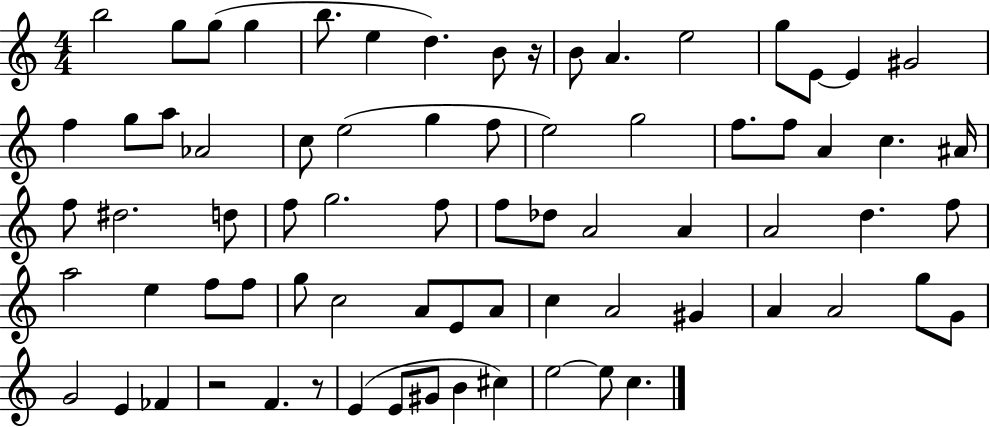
B5/h G5/e G5/e G5/q B5/e. E5/q D5/q. B4/e R/s B4/e A4/q. E5/h G5/e E4/e E4/q G#4/h F5/q G5/e A5/e Ab4/h C5/e E5/h G5/q F5/e E5/h G5/h F5/e. F5/e A4/q C5/q. A#4/s F5/e D#5/h. D5/e F5/e G5/h. F5/e F5/e Db5/e A4/h A4/q A4/h D5/q. F5/e A5/h E5/q F5/e F5/e G5/e C5/h A4/e E4/e A4/e C5/q A4/h G#4/q A4/q A4/h G5/e G4/e G4/h E4/q Fb4/q R/h F4/q. R/e E4/q E4/e G#4/e B4/q C#5/q E5/h E5/e C5/q.